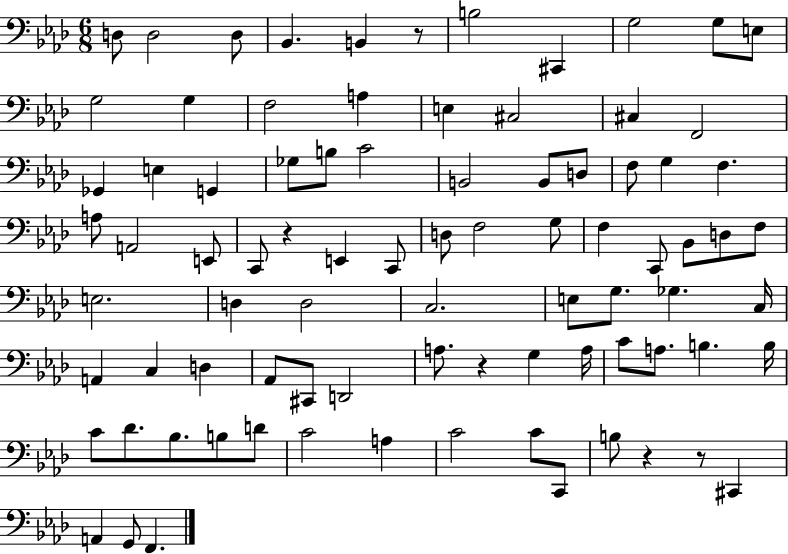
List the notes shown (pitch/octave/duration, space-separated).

D3/e D3/h D3/e Bb2/q. B2/q R/e B3/h C#2/q G3/h G3/e E3/e G3/h G3/q F3/h A3/q E3/q C#3/h C#3/q F2/h Gb2/q E3/q G2/q Gb3/e B3/e C4/h B2/h B2/e D3/e F3/e G3/q F3/q. A3/e A2/h E2/e C2/e R/q E2/q C2/e D3/e F3/h G3/e F3/q C2/e Bb2/e D3/e F3/e E3/h. D3/q D3/h C3/h. E3/e G3/e. Gb3/q. C3/s A2/q C3/q D3/q Ab2/e C#2/e D2/h A3/e. R/q G3/q A3/s C4/e A3/e. B3/q. B3/s C4/e Db4/e. Bb3/e. B3/e D4/e C4/h A3/q C4/h C4/e C2/e B3/e R/q R/e C#2/q A2/q G2/e F2/q.